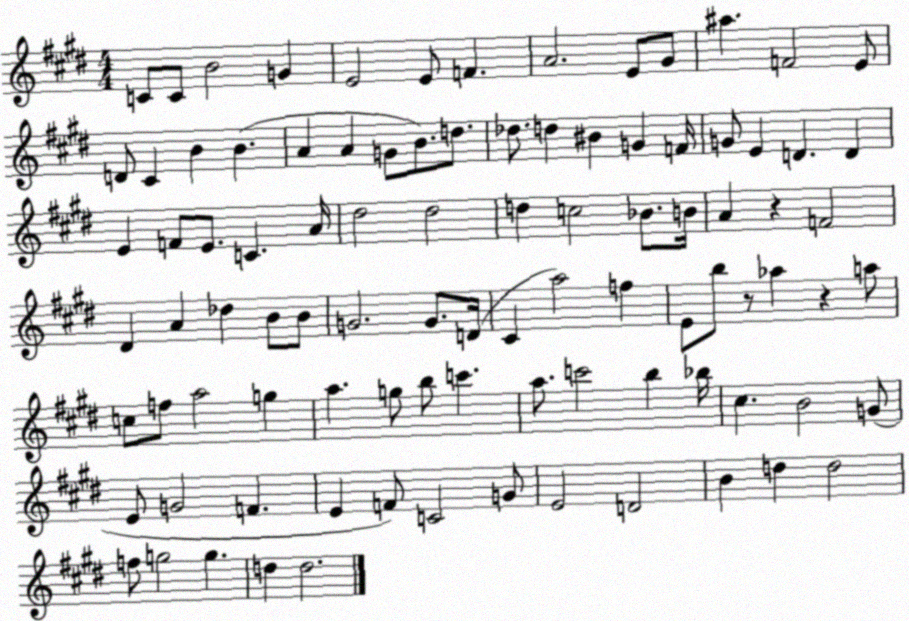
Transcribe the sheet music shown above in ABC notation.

X:1
T:
M:4/4
L:1/8
K:E
=C =C B4 =G2 | E4 E =F3 | A6 E G | ^a3 =F4 E |
=D C2 B2 (B3 | A2 A2 =G B3/2) =d3/2 | _d3/2 =d2 ^B2 =G2 =F/2 | =G E2 =D3 =D2 |
E2 =F E3/2 =C3 A/2 | d4 d4 | =d2 =c4 _B3/2 =B/2 | A2 z2 =F4 |
D2 A2 _d2 B B | =G6 =G3/2 (=D/2 | C2 a4) =f2 | E b z _a2 z2 =a |
=c =f a4 =g2 | a3 =g b =c'3 | a3/2 =c'4 b2 _b/2 | c3 B4 (=G |
E =G4 =F3 | E2 =F) =C4 =G | E4 =D4 | B2 =d2 =d4 |
=f =g4 =g3 | =d2 =d6 |]